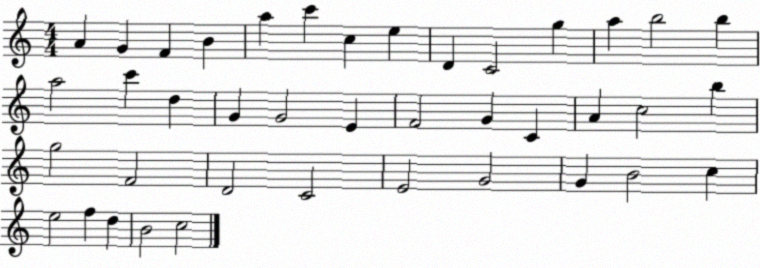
X:1
T:
M:4/4
L:1/8
K:C
A2 G2 F2 B2 | a2 c'2 c2 e2 | D2 C4 g2 | a2 b4 b2 |
a4 c'2 d2 | G2 G4 E2 | F4 G2 C2 | A2 c4 b2 |
g4 F4 | D4 C4 | E4 G4 | G2 B4 c2 |
e4 f2 d2 | B4 c4 |]